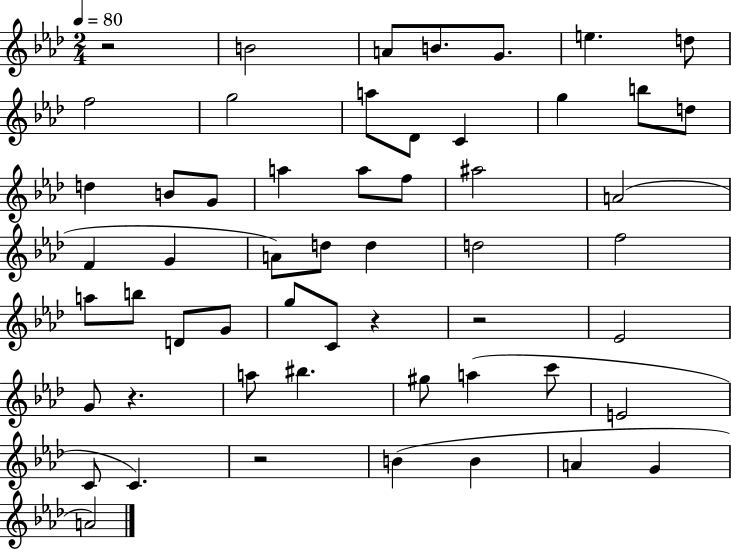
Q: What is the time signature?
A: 2/4